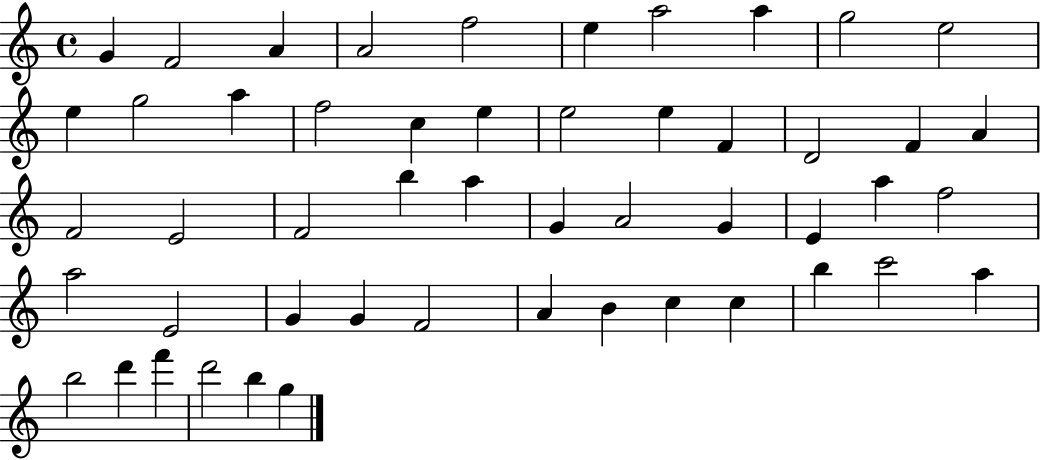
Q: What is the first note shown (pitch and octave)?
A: G4